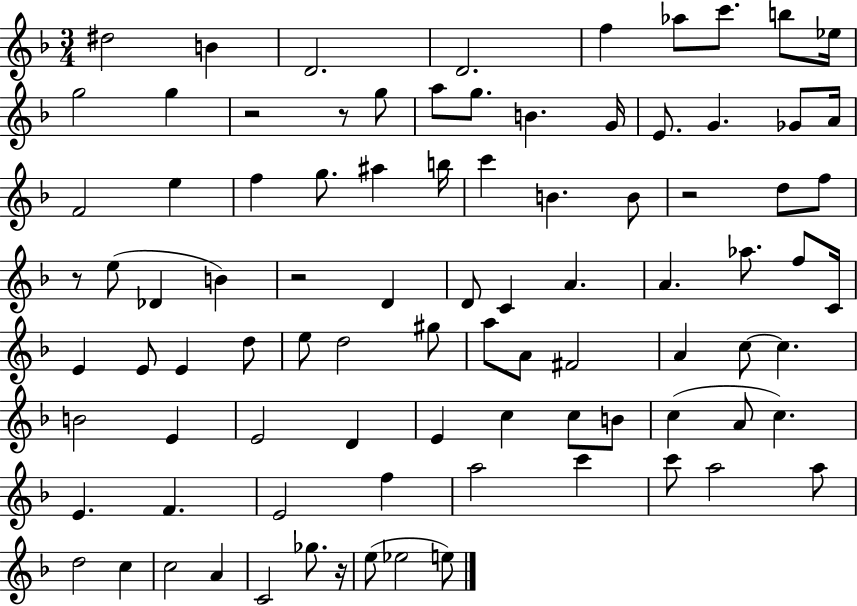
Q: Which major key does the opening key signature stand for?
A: F major